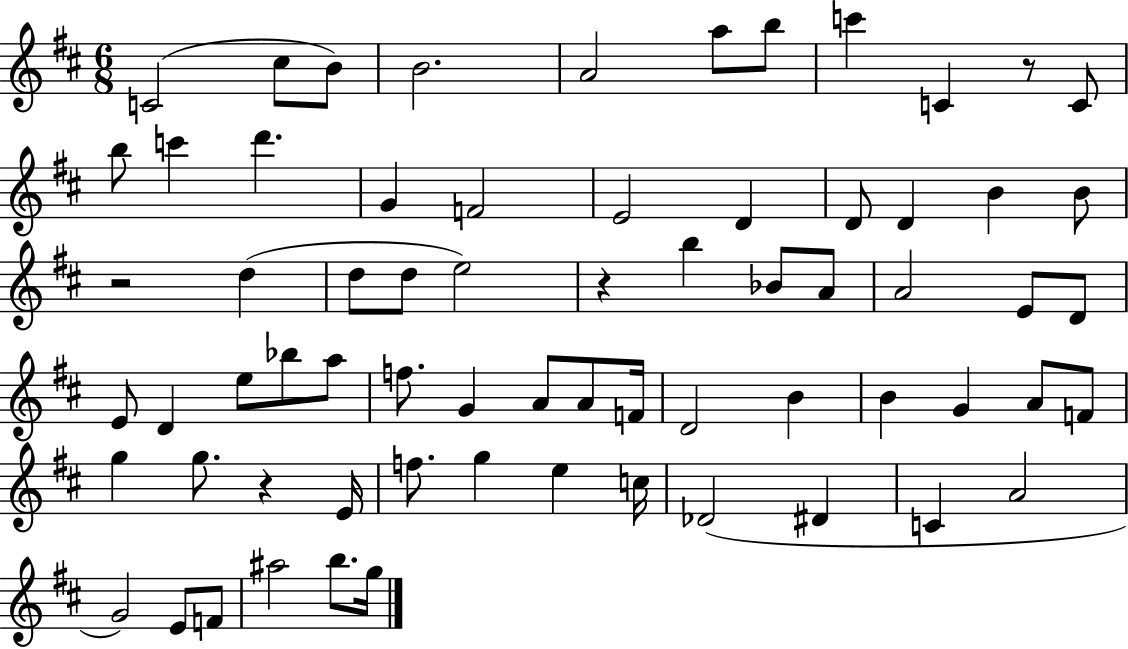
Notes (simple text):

C4/h C#5/e B4/e B4/h. A4/h A5/e B5/e C6/q C4/q R/e C4/e B5/e C6/q D6/q. G4/q F4/h E4/h D4/q D4/e D4/q B4/q B4/e R/h D5/q D5/e D5/e E5/h R/q B5/q Bb4/e A4/e A4/h E4/e D4/e E4/e D4/q E5/e Bb5/e A5/e F5/e. G4/q A4/e A4/e F4/s D4/h B4/q B4/q G4/q A4/e F4/e G5/q G5/e. R/q E4/s F5/e. G5/q E5/q C5/s Db4/h D#4/q C4/q A4/h G4/h E4/e F4/e A#5/h B5/e. G5/s